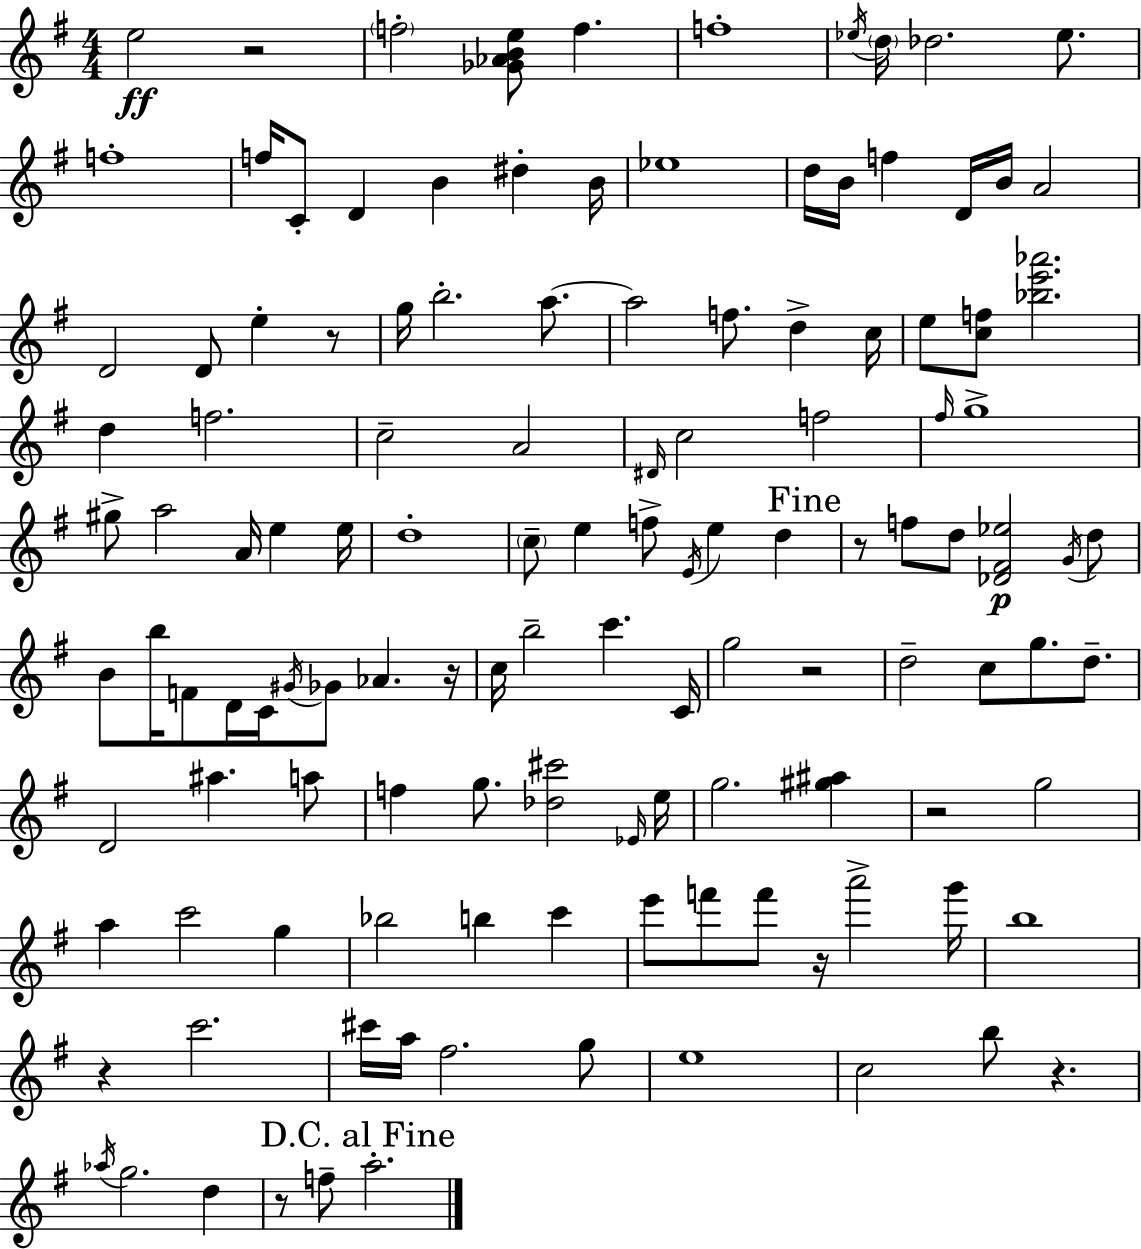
X:1
T:
M:4/4
L:1/8
K:Em
!ff!e4 z4 | .=f4 [_G_ABe] =f3 | .=f8 | {/_e/2} d/2 _d6 _e3/2 |
.=f8 | =f/2 .C D2 B2 .^d2 B/2 | _e8 | d/2 B/2 =f2 D/2 B/2 A4 |
D4 D .e2 z | g/2 .b6 a3/2- | a4 =f3/2 !accent!d2 c/2 | e [c=f] [_be'_a']6 |
d2 =f6 | !tenuto!c4 A4 | {^D/2} c4 =f4 | {f/2} !accent!g8 |
!accent!^g a4 A/2 e2 e/2 | .d8 | !tenuto!c e2 !accent!=f {/E/2} e2 d2 "^Fine"| z =f d !p![_D^F_e]4 {/G/2} =d |
B b/2 =F D/2 C/2 {/^G/2} _G _A3 z/2 | c/2 !tenuto!b4 c'3 C/2 | g4 z4 | !tenuto!d4 c g3/2 !tenuto!d3/2 |
D4 ^a3 =a | =f2 g3/2 [_d^c']4 {_E/2} =e/2 | g6 [^g^a]2 | z4 g4 |
a2 c'4 g2 | _b4 =b2 c'2 | e' =f' =f' z/2 !accent!a'4 g'/2 | b8 |
z2 c'6 | ^c'/2 a/2 f6 g | e8 | c4 b z3 |
{/_a/2} g6 d2 | z !tenuto!=f .a6 "^D.C. al Fine"|]